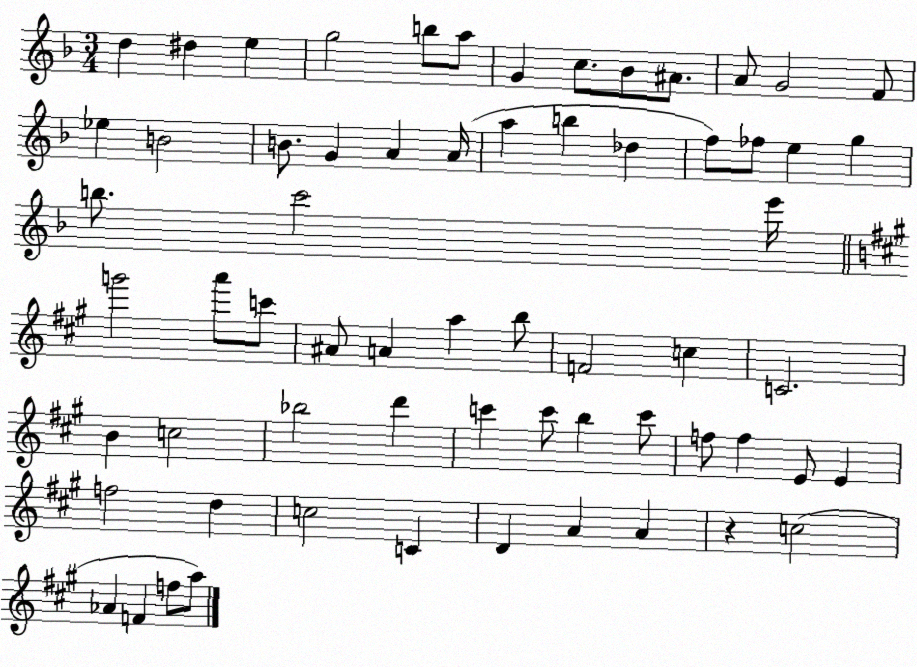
X:1
T:
M:3/4
L:1/8
K:F
d2 ^d2 e2 | g4 =b a | G2 c3/2 B ^A3/2 | A G4 F |
_e2 =B4 | =B3/2 G2 A2 (A/2 | a2 =b2 _d2 | f) _f e2 g2 |
=b3/2 c'4 e'/2 ||
K:A
=g'4 a' =c' | ^A =A2 =a2 b | =F4 =c2 | =C6 |
B2 =c4 | _b4 d'2 | =c'2 =c' b2 =c' | =f =f2 E E2 |
=f4 d2 | =c4 =C2 | D2 A2 A2 | z2 (=c4 |
_A2 =F2 =f =a) |]